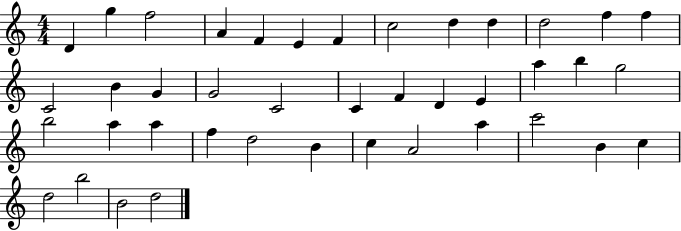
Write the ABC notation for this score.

X:1
T:
M:4/4
L:1/8
K:C
D2 g2 f4 | A2 F2 E2 F2 | c4 d2 d2 | d4 f2 f2 |
C4 B2 G2 | G4 C4 | C2 F2 D2 E2 | a2 b2 g4 |
b4 a2 a2 | f2 d4 B2 | c2 A4 a2 | c'4 B2 c2 |
d4 b4 | B4 d4 |]